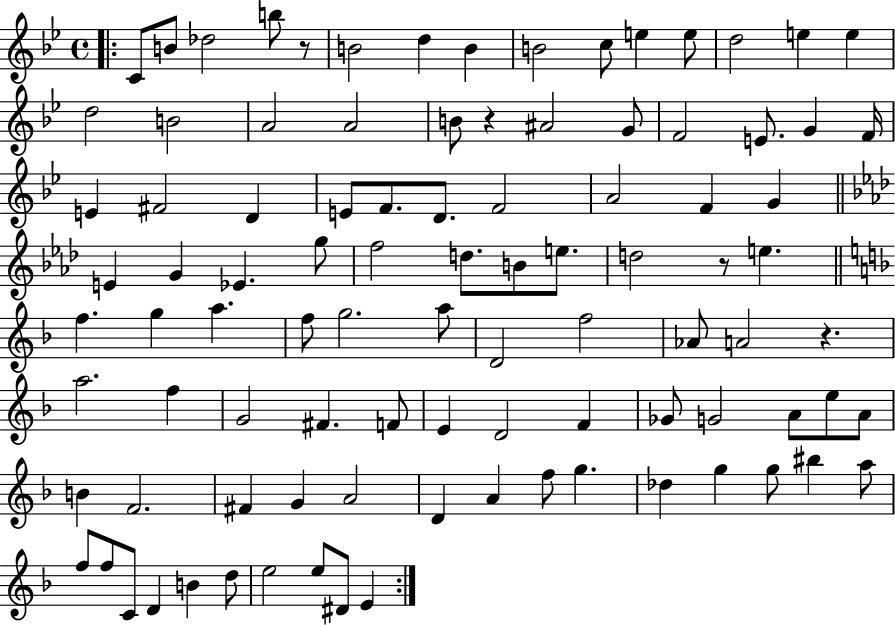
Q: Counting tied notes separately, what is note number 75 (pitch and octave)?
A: A4